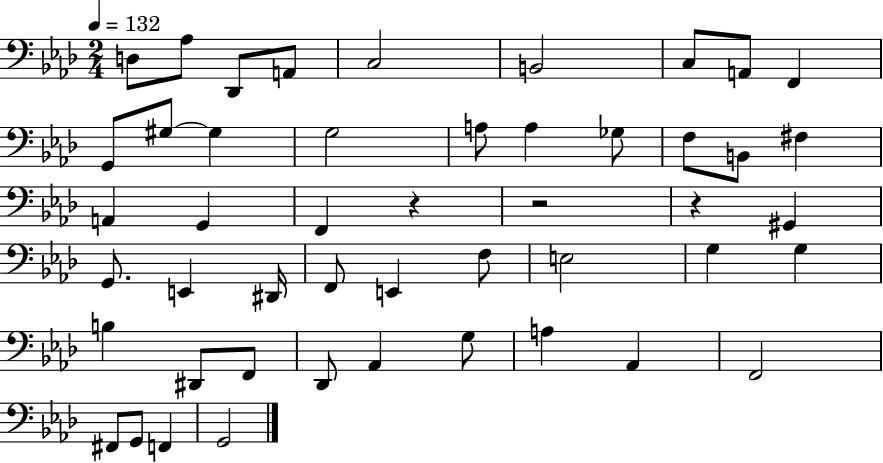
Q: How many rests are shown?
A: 3